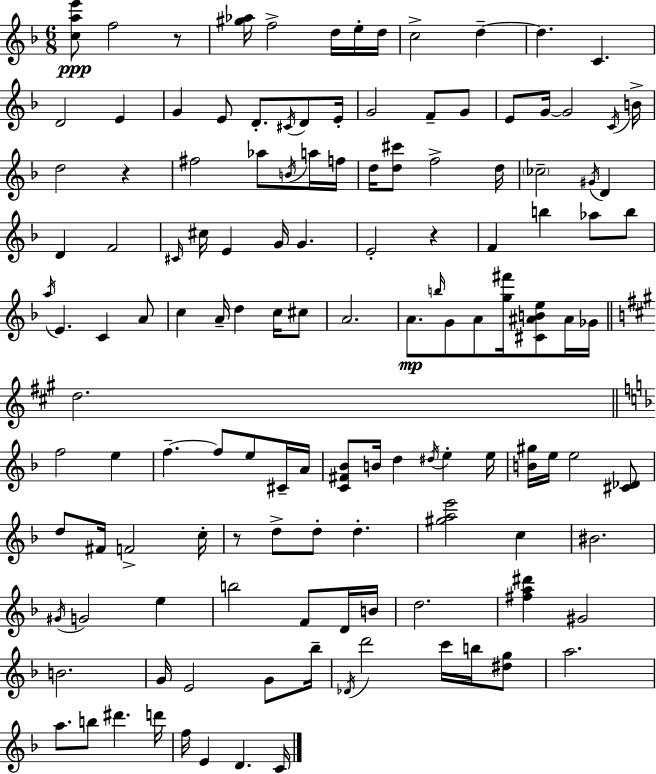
[C5,A5,E6]/e F5/h R/e [G#5,Ab5]/s F5/h D5/s E5/s D5/s C5/h D5/q D5/q. C4/q. D4/h E4/q G4/q E4/e D4/e. {C#4/s} D4/e E4/s G4/h F4/e G4/e E4/e G4/s G4/h {C4/s} B4/s D5/h R/q F#5/h Ab5/e {B4/s} A5/s F5/s D5/s [D5,C#6]/e F5/h D5/s Cb5/h {G#4/s} D4/q D4/q F4/h {C#4/s} C#5/s E4/q G4/s G4/q. E4/h R/q F4/q B5/q Ab5/e B5/e {A5/s} E4/q. C4/q A4/e C5/q A4/s D5/q C5/s C#5/e A4/h. A4/e. {B5/s} G4/e A4/e [G5,F#6]/s [C#4,A#4,B4,E5]/e A#4/s Gb4/s D5/h. F5/h E5/q F5/q. F5/e E5/e C#4/s A4/s [C4,F#4,Bb4]/e B4/s D5/q {D#5/s} E5/q E5/s [B4,G#5]/s E5/s E5/h [C#4,Db4]/e D5/e F#4/s F4/h C5/s R/e D5/e D5/e D5/q. [G#5,A5,E6]/h C5/q B#4/h. {G#4/s} G4/h E5/q B5/h F4/e D4/s B4/s D5/h. [F#5,A5,D#6]/q G#4/h B4/h. G4/s E4/h G4/e Bb5/s {Db4/s} D6/h C6/s B5/s [D#5,G5]/e A5/h. A5/e. B5/e D#6/q. D6/s F5/s E4/q D4/q. C4/s